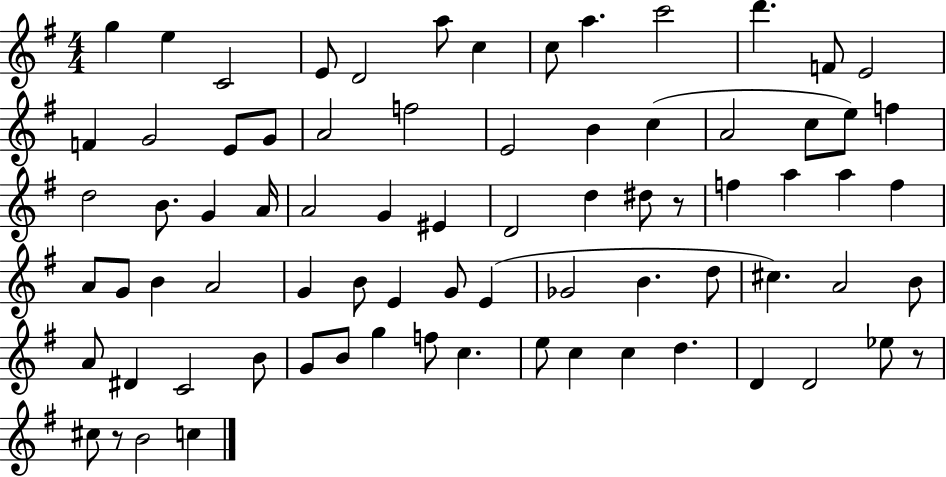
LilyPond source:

{
  \clef treble
  \numericTimeSignature
  \time 4/4
  \key g \major
  g''4 e''4 c'2 | e'8 d'2 a''8 c''4 | c''8 a''4. c'''2 | d'''4. f'8 e'2 | \break f'4 g'2 e'8 g'8 | a'2 f''2 | e'2 b'4 c''4( | a'2 c''8 e''8) f''4 | \break d''2 b'8. g'4 a'16 | a'2 g'4 eis'4 | d'2 d''4 dis''8 r8 | f''4 a''4 a''4 f''4 | \break a'8 g'8 b'4 a'2 | g'4 b'8 e'4 g'8 e'4( | ges'2 b'4. d''8 | cis''4.) a'2 b'8 | \break a'8 dis'4 c'2 b'8 | g'8 b'8 g''4 f''8 c''4. | e''8 c''4 c''4 d''4. | d'4 d'2 ees''8 r8 | \break cis''8 r8 b'2 c''4 | \bar "|."
}